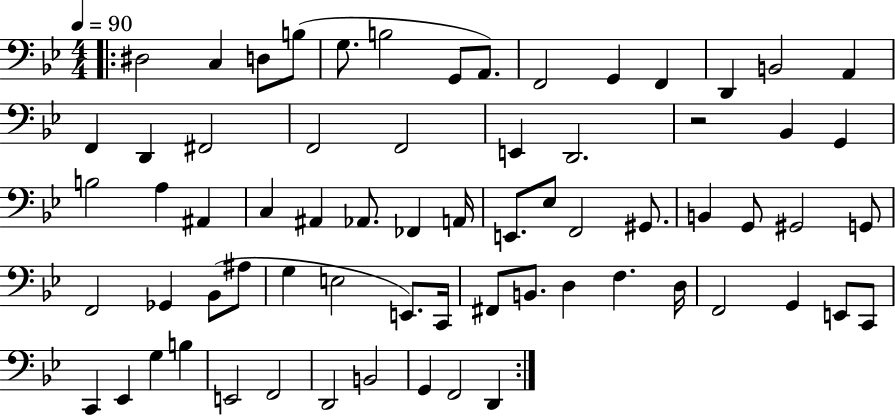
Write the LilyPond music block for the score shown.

{
  \clef bass
  \numericTimeSignature
  \time 4/4
  \key bes \major
  \tempo 4 = 90
  \repeat volta 2 { \bar ".|:" dis2 c4 d8 b8( | g8. b2 g,8 a,8.) | f,2 g,4 f,4 | d,4 b,2 a,4 | \break f,4 d,4 fis,2 | f,2 f,2 | e,4 d,2. | r2 bes,4 g,4 | \break b2 a4 ais,4 | c4 ais,4 aes,8. fes,4 a,16 | e,8. ees8 f,2 gis,8. | b,4 g,8 gis,2 g,8 | \break f,2 ges,4 bes,8( ais8 | g4 e2 e,8.) c,16 | fis,8 b,8. d4 f4. d16 | f,2 g,4 e,8 c,8 | \break c,4 ees,4 g4 b4 | e,2 f,2 | d,2 b,2 | g,4 f,2 d,4 | \break }
}